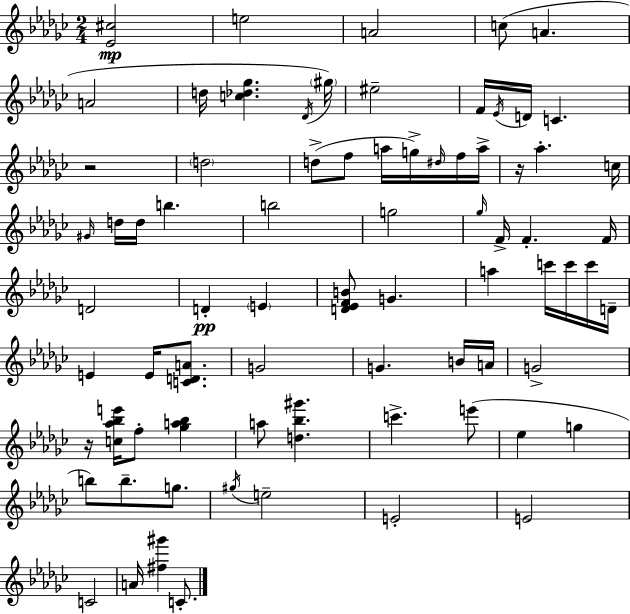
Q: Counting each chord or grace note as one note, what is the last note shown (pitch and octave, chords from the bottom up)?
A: C4